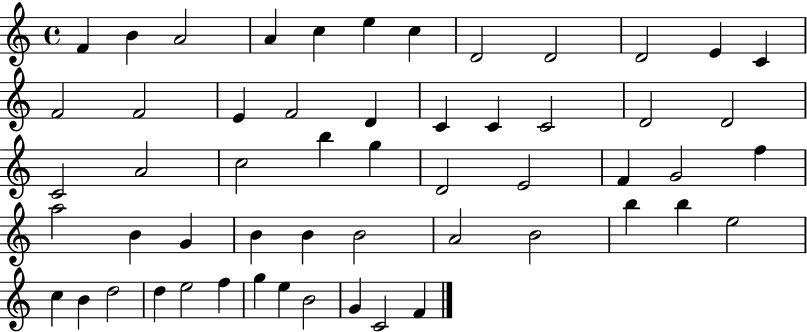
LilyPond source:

{
  \clef treble
  \time 4/4
  \defaultTimeSignature
  \key c \major
  f'4 b'4 a'2 | a'4 c''4 e''4 c''4 | d'2 d'2 | d'2 e'4 c'4 | \break f'2 f'2 | e'4 f'2 d'4 | c'4 c'4 c'2 | d'2 d'2 | \break c'2 a'2 | c''2 b''4 g''4 | d'2 e'2 | f'4 g'2 f''4 | \break a''2 b'4 g'4 | b'4 b'4 b'2 | a'2 b'2 | b''4 b''4 e''2 | \break c''4 b'4 d''2 | d''4 e''2 f''4 | g''4 e''4 b'2 | g'4 c'2 f'4 | \break \bar "|."
}